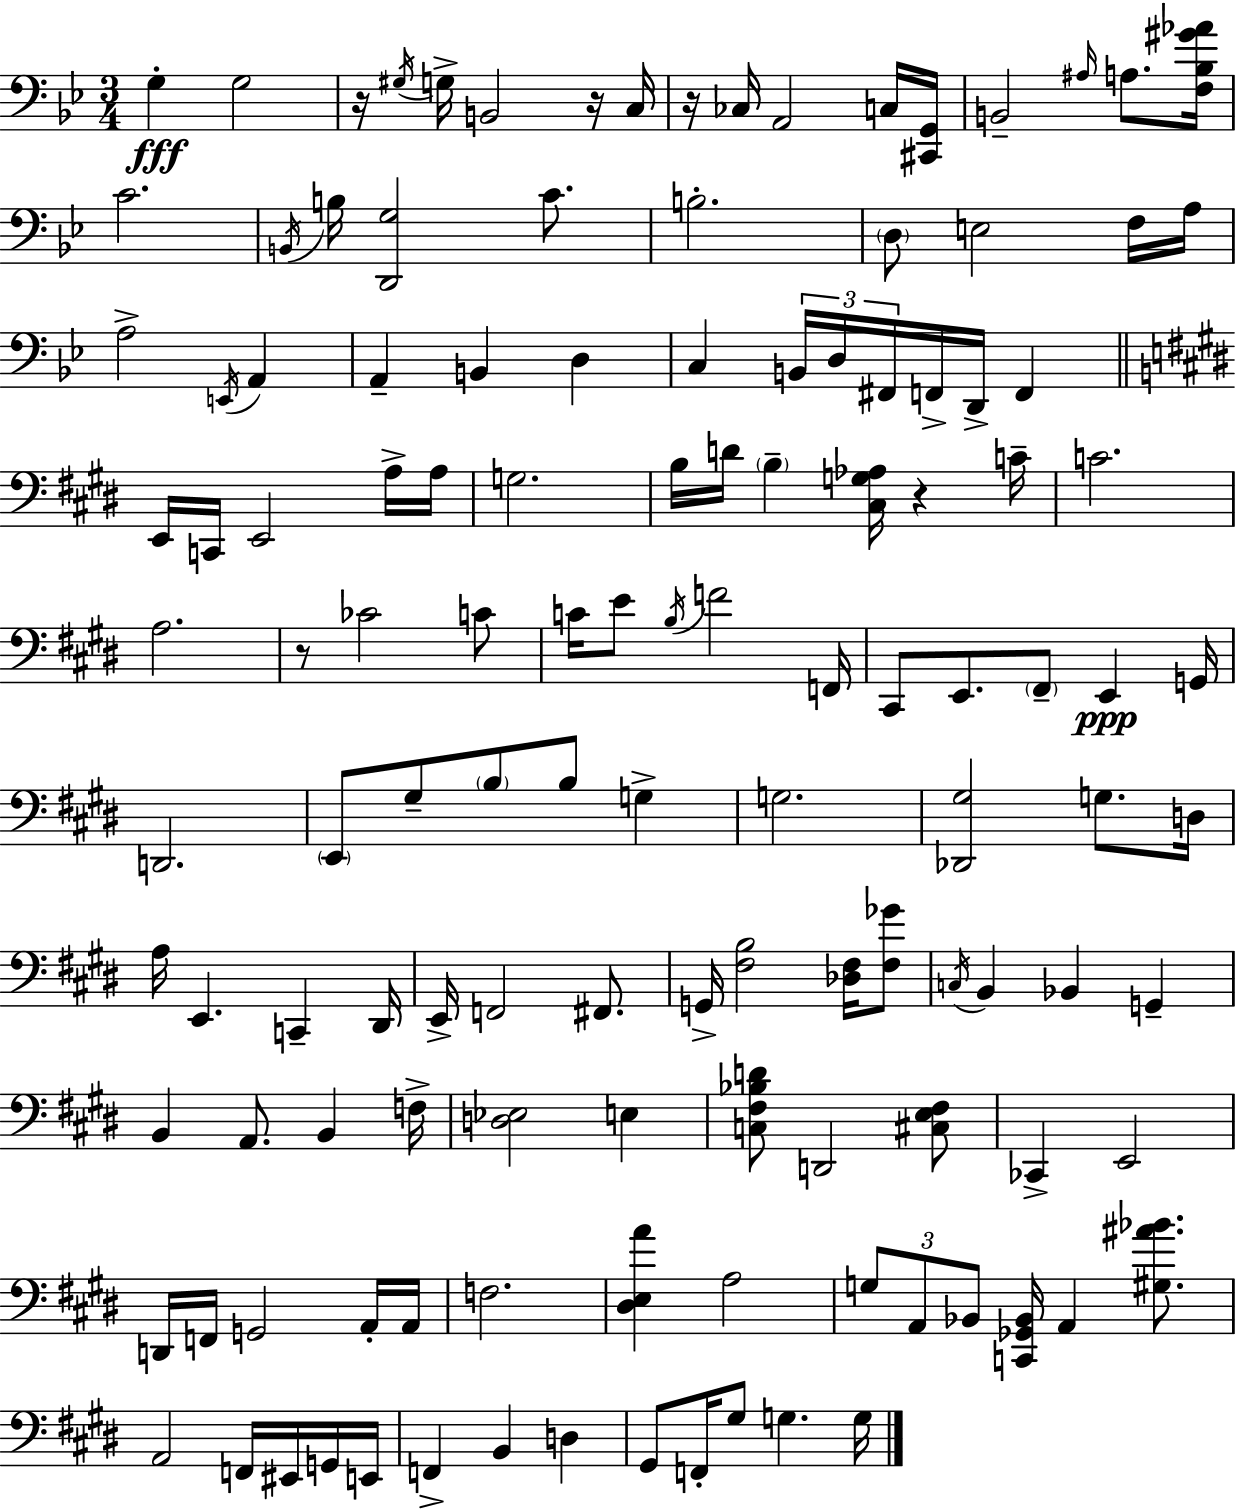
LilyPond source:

{
  \clef bass
  \numericTimeSignature
  \time 3/4
  \key g \minor
  g4-.\fff g2 | r16 \acciaccatura { gis16 } g16-> b,2 r16 c16 | r16 ces16 a,2 c16 <cis, g,>16 | b,2-- \grace { ais16 } a8. <f bes gis' aes'>16 | \break c'2. | \acciaccatura { b,16 } b16 <d, g>2 c'8. | b2.-. | \parenthesize d8 e2 f16 a16 | \break a2-> \acciaccatura { e,16 } a,4 | a,4-- b,4 d4 | c4 \tuplet 3/2 { b,16 d16 fis,16 } f,16-> d,16-> f,4 | \bar "||" \break \key e \major e,16 c,16 e,2 a16-> a16 | g2. | b16 d'16 \parenthesize b4-- <cis g aes>16 r4 c'16-- | c'2. | \break a2. | r8 ces'2 c'8 | c'16 e'8 \acciaccatura { b16 } f'2 f,16 | cis,8 e,8. \parenthesize fis,8-- e,4\ppp g,16 | \break d,2. | \parenthesize e,8 gis8-- \parenthesize b8 b8 g4-> | g2. | <des, gis>2 g8. d16 | \break a16 e,4. c,4-- dis,16 | e,16-> f,2 fis,8. | g,16-> <fis b>2 <des fis>16 <fis ges'>8 | \acciaccatura { c16 } b,4 bes,4 g,4-- | \break b,4 a,8. b,4 f16-> | <d ees>2 e4 | <c fis bes d'>8 d,2 <cis e fis>8 | ces,4-> e,2 | \break d,16 f,16 g,2 a,16-. a,16 | f2. | <dis e a'>4 a2 | \tuplet 3/2 { g8 a,8 bes,8 } <c, ges, bes,>16 a,4 <gis ais' bes'>8. | \break a,2 f,16 eis,16 g,16 e,16 | f,4-> b,4 d4 | gis,8 f,16-. gis8 g4. g16 | \bar "|."
}